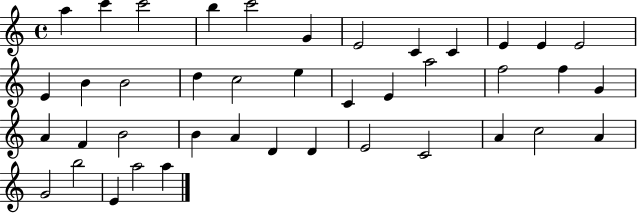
{
  \clef treble
  \time 4/4
  \defaultTimeSignature
  \key c \major
  a''4 c'''4 c'''2 | b''4 c'''2 g'4 | e'2 c'4 c'4 | e'4 e'4 e'2 | \break e'4 b'4 b'2 | d''4 c''2 e''4 | c'4 e'4 a''2 | f''2 f''4 g'4 | \break a'4 f'4 b'2 | b'4 a'4 d'4 d'4 | e'2 c'2 | a'4 c''2 a'4 | \break g'2 b''2 | e'4 a''2 a''4 | \bar "|."
}